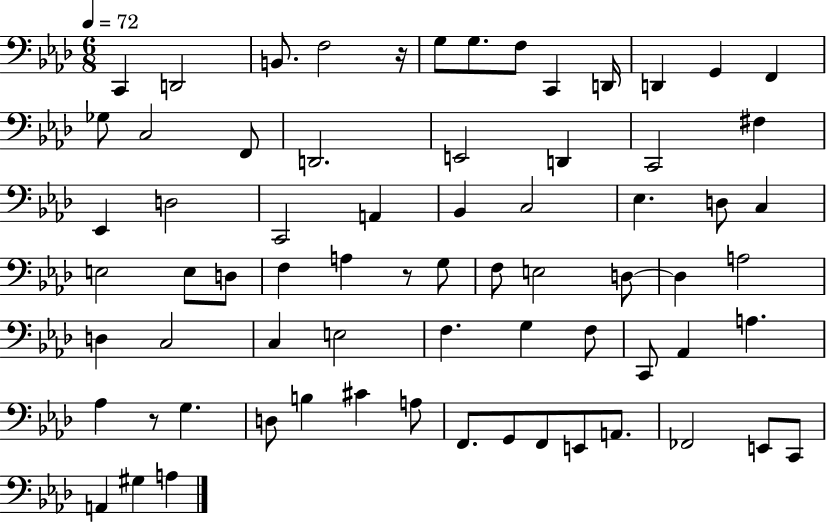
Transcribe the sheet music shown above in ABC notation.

X:1
T:
M:6/8
L:1/8
Q:1/4=72
K:Ab clef=bass
C,,2 =D,,4 | =B,,3/2 F,4 z/2 | G, G,3/2 F, C,,2 =D,,/2 | =D,,2 G,,2 F,,2 |
_G, C,4 F,, | =D,,6 | =E,,4 =D,,2 | C,,4 ^F,2 |
E,,2 =D,4 | C,,4 =A,,2 | B,,2 C,4 | E,3 =D, C,2 |
=E,4 =E, =D, | F,2 =A,2 z G, | F, =E,4 =D,- | =D,2 =A,4 |
=D,2 C,4 | C,2 =E,4 | F,3 G,2 F, | C,, A,,2 =A,3 |
A,2 z G,3 | =D, =B,2 ^C2 =A, | F,,3/2 G,, F,, =E,, =A,,3/2 | _F,,4 =E,, C,, |
=A,,2 ^G,2 =A,2 |]